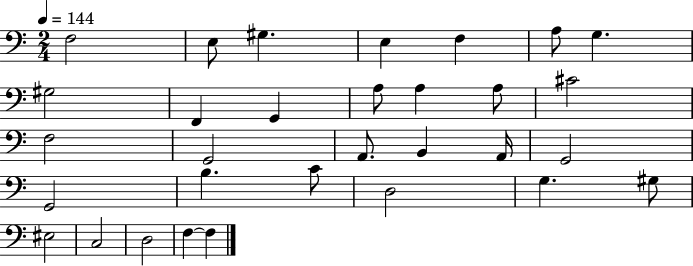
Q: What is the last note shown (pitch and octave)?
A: F3